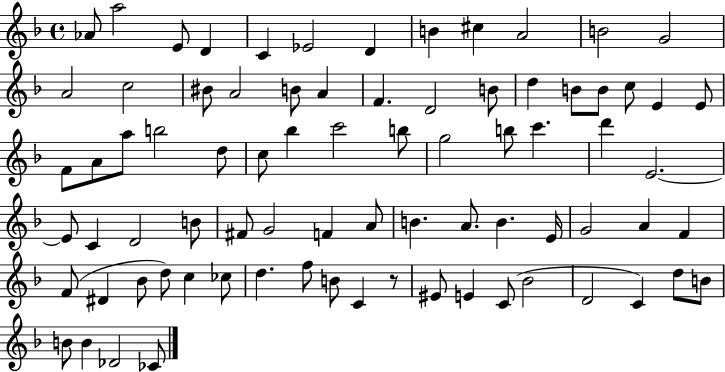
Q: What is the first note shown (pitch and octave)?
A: Ab4